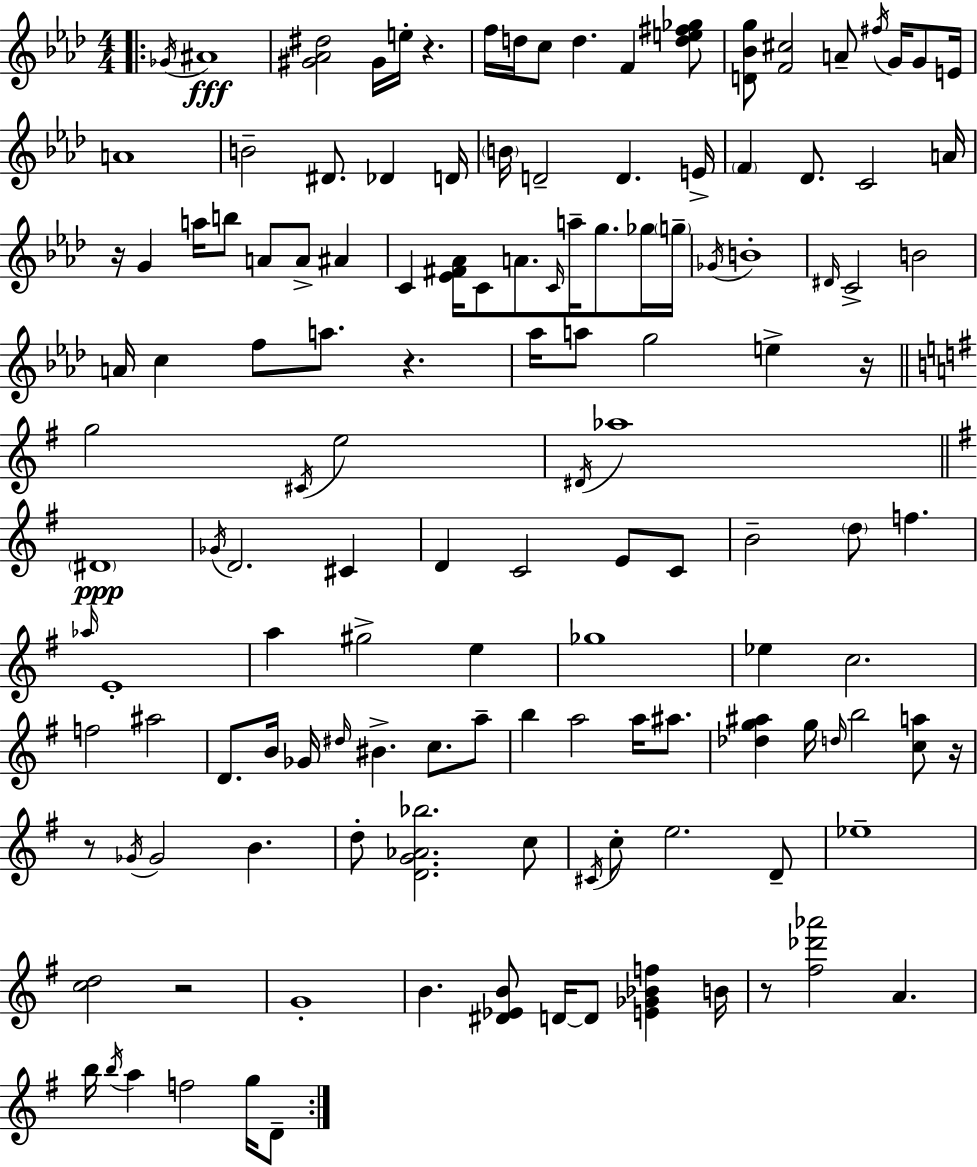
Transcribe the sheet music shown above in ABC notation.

X:1
T:
M:4/4
L:1/8
K:Fm
|: {/_G/2} !fff!^A8 | [^GA^d]4 ^G/2 .=e/2 z3 | f/2 =d/2 c =d3 F2 [=d=e^f_g] | [=DBg] [F^c]4 !tenuto!=A {/^f/2} G/2 G =E/2 |
=A8 | !tenuto!=B4 ^D3/2 _D2 =D/2 | =B/2 !tenuto!=D4 =D3 !accent!=E/2 | F2 D3/2 C4 =A/2 |
z/2 G2 =a/2 =b =A !accent!=A ^A2 | C2 [E^FA]/2 C =A3/2 {C/2} !tenuto!=a/2 g3/2 _g/2 !tenuto!=g/2 | {/_G/2} .=B8 | {^D/2} !accent!C4 =B4 |
=A/2 c2 f =a3/2 z3 | a/2 =a g4 !accent!=e2 z/2 ||
K:G
g4 {/^C/2} e4 | {/^D/2} _a8 ||
K:G
!ppp!^D8 | {/_G/2} D6 ^C2 | D2 C4 E C | !tenuto!B4 d =f3 |
{_a/2} .E8 | a2 !accent!^g4 e2 | _g8 | _e2 c6 |
=f4 ^a4 | D3/2 B/2 _G/2 {^d/2} !accent!^B3 c3/2 !tenuto!a | b2 a4 a/2 ^a3/2 | [_dg^a]2 g/2 {=d/2} b4 [c=a] z/2 |
z {/_G/2} _G4 B3 | .d [DG_A_b]6 c | {/^C/2} .=c e6 !tenuto!D | !tenuto!_e8 |
[cd]4 z4 | .G8 | B3 [^D_EB] =D/2- =D [=E_G_B=f]2 =B/2 | z [f_d'_a']4 =A3 |
b/2 {/b/2} a2 =f4 g/2 !tenuto!D :|